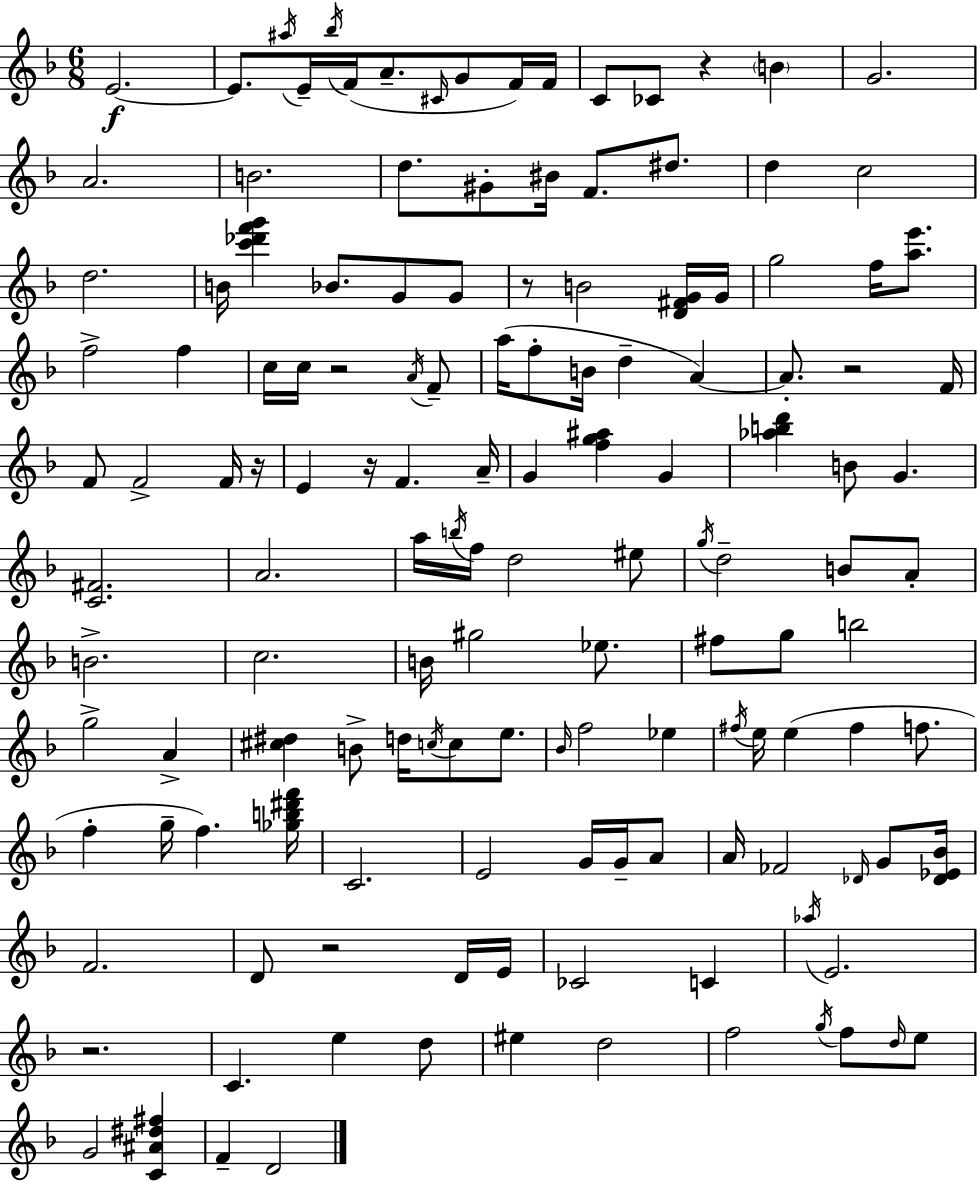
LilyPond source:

{
  \clef treble
  \numericTimeSignature
  \time 6/8
  \key d \minor
  e'2.~\f | e'8. \acciaccatura { ais''16 } e'16-- \acciaccatura { bes''16 }( f'16 a'8.-- \grace { cis'16 } g'8 f'16) f'16 | c'8 ces'8 r4 \parenthesize b'4 | g'2. | \break a'2. | b'2. | d''8. gis'8-. bis'16 f'8. dis''8. | d''4 c''2 | \break d''2. | b'16 <c''' des''' f''' g'''>4 bes'8. g'8 g'8 | r8 b'2 <d' fis' g'>16 g'16 | g''2 f''16 <a'' e'''>8. | \break f''2-> f''4 | c''16 c''16 r2 \acciaccatura { a'16 } f'8-- | a''16( f''8-. b'16 d''4-- a'4~) | a'8.-. r2 f'16 | \break f'8 f'2-> f'16 r16 | e'4 r16 f'4. a'16-- | g'4 <f'' g'' ais''>4 g'4 | <aes'' b'' d'''>4 b'8 g'4. | \break <c' fis'>2. | a'2. | a''16 \acciaccatura { b''16 } f''16 d''2 eis''8 | \acciaccatura { g''16 } d''2-- b'8 a'8-. | \break b'2.-> | c''2. | b'16 gis''2 ees''8. | fis''8 g''8 b''2 | \break g''2-> a'4-> | <cis'' dis''>4 b'8-> d''16 \acciaccatura { c''16 } c''8 e''8. | \grace { bes'16 } f''2 ees''4 | \acciaccatura { fis''16 } e''16 e''4( fis''4 f''8. | \break f''4-. g''16-- f''4.) <ges'' b'' dis''' f'''>16 | c'2. | e'2 g'16 g'16-- a'8 | a'16 fes'2 \grace { des'16 } g'8 <des' ees' bes'>16 | \break f'2. | d'8 r2 d'16 e'16 | ces'2 c'4 | \acciaccatura { aes''16 } e'2. | \break r2. | c'4. e''4 d''8 | eis''4 d''2 | f''2 \acciaccatura { g''16 } f''8 \grace { d''16 } e''8 | \break g'2 <c' ais' dis'' fis''>4 | f'4-- d'2 | \bar "|."
}